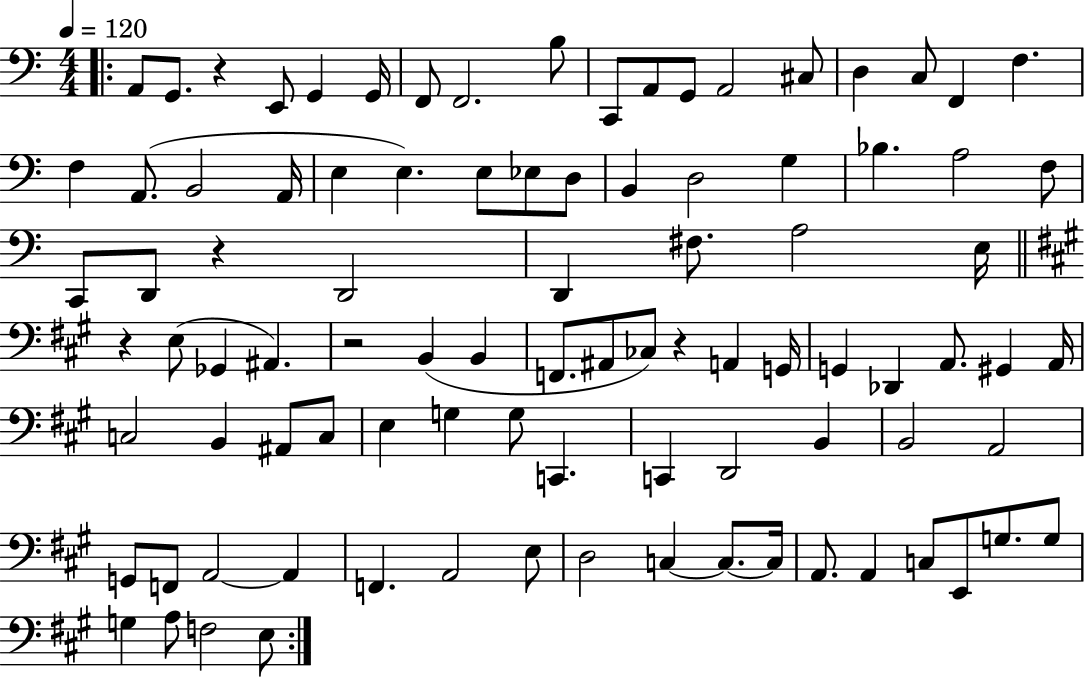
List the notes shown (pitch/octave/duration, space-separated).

A2/e G2/e. R/q E2/e G2/q G2/s F2/e F2/h. B3/e C2/e A2/e G2/e A2/h C#3/e D3/q C3/e F2/q F3/q. F3/q A2/e. B2/h A2/s E3/q E3/q. E3/e Eb3/e D3/e B2/q D3/h G3/q Bb3/q. A3/h F3/e C2/e D2/e R/q D2/h D2/q F#3/e. A3/h E3/s R/q E3/e Gb2/q A#2/q. R/h B2/q B2/q F2/e. A#2/e Cb3/e R/q A2/q G2/s G2/q Db2/q A2/e. G#2/q A2/s C3/h B2/q A#2/e C3/e E3/q G3/q G3/e C2/q. C2/q D2/h B2/q B2/h A2/h G2/e F2/e A2/h A2/q F2/q. A2/h E3/e D3/h C3/q C3/e. C3/s A2/e. A2/q C3/e E2/e G3/e. G3/e G3/q A3/e F3/h E3/e